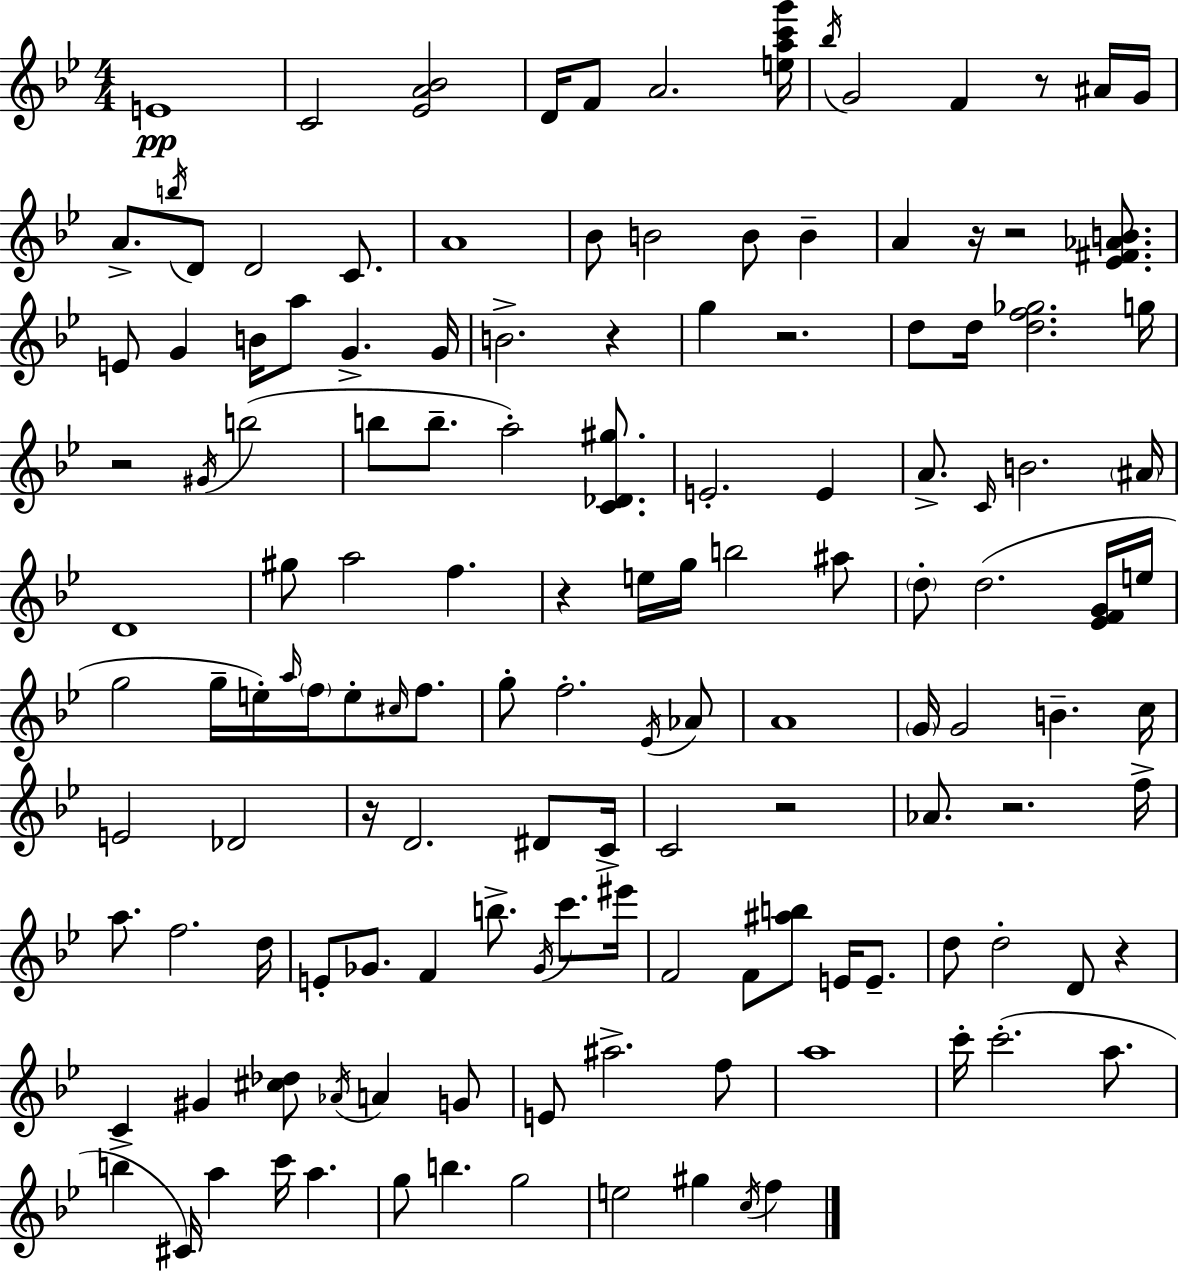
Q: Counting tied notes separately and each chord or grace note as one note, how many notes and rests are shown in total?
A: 139